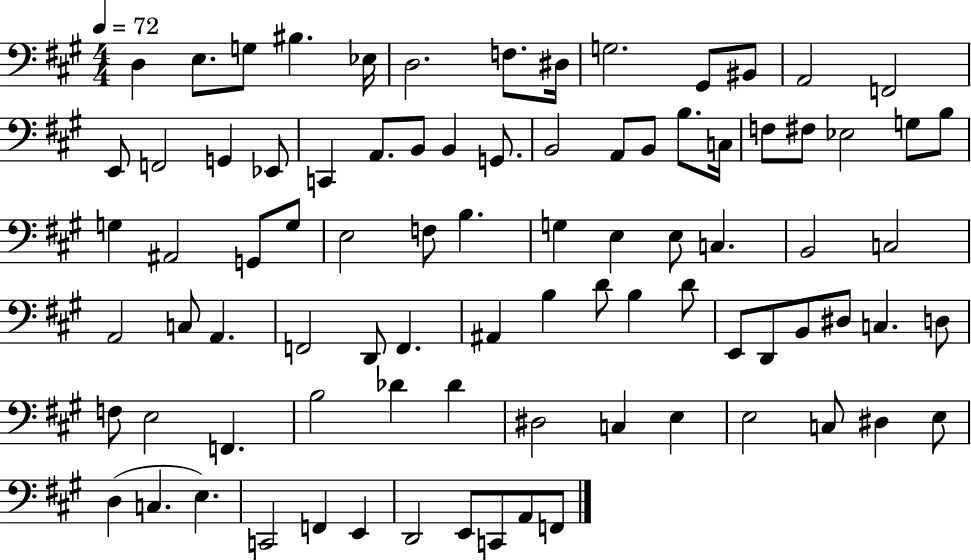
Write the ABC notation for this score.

X:1
T:
M:4/4
L:1/8
Q:1/4=72
K:A clef=bass
D,2 E,3/2 =G, ^B,3 _E,/2 | D,6 =F,3/2 ^D,/2 | =G,6 ^G,, ^B,, | A,,4 =F,,4 |
E,, =F,,4 =G,,2 _E,, | =C,,2 A,,3/2 B,, B,,2 =G,,3/2 | B,,4 A,, B,, B,3/2 =C,/2 | =F, ^F, _E,4 =G, B, |
=G,2 ^A,,4 =G,, =G, | E,4 =F, B,3 | =G,2 E,2 E, =C,3 | B,,4 =C,4 |
A,,4 =C, A,,3 | =F,,4 D,, =F,,3 | ^A,,2 B,2 D B,2 D | E,, D,, B,, ^D, =C,3 =D, |
=F, E,4 =F,,3 | B,4 _D2 _D2 | ^D,4 =C,2 E,2 | E,4 =C, ^D,2 E, |
(D,2 =C,3 E,3) | =C,,4 =F,,2 E,,2 | D,,4 E,, =C,, A,, =F,, |]